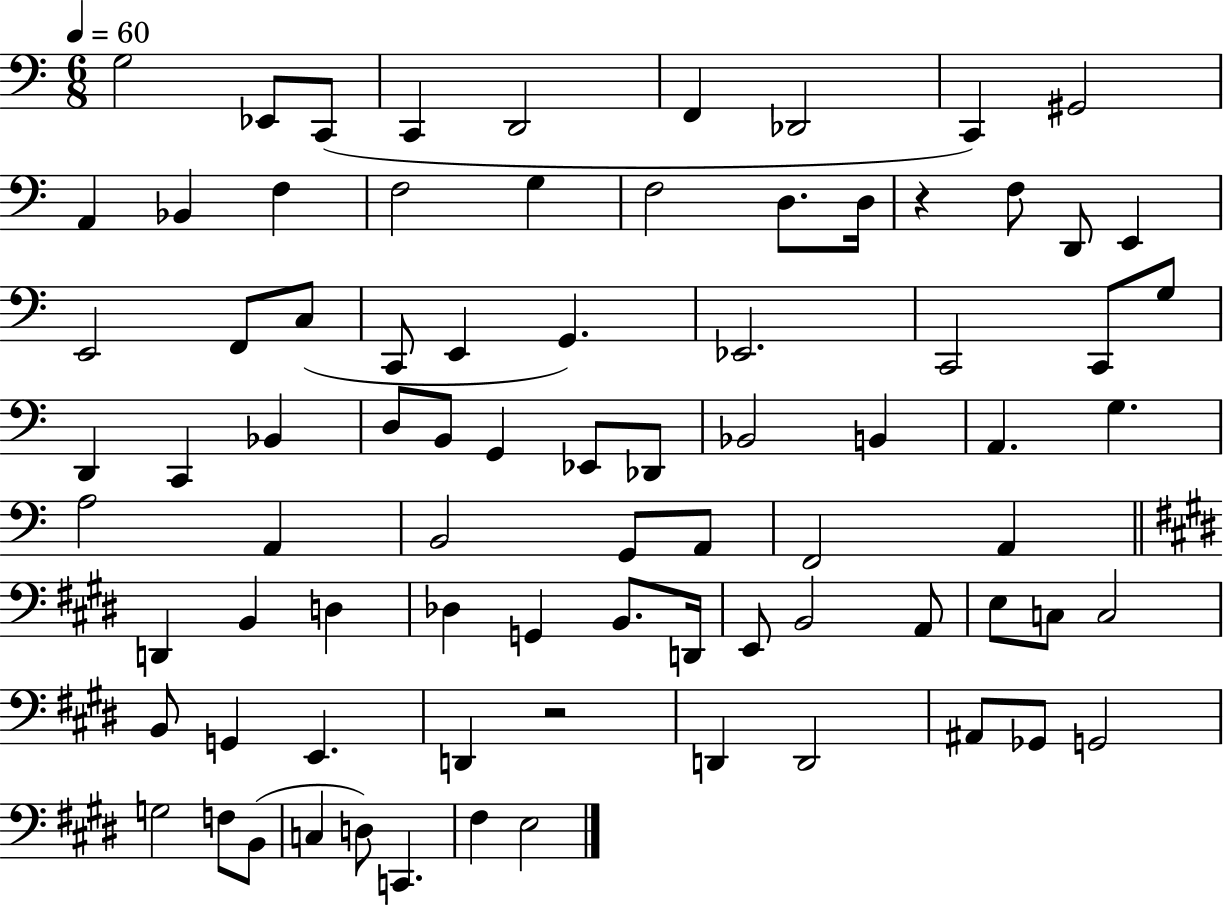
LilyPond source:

{
  \clef bass
  \numericTimeSignature
  \time 6/8
  \key c \major
  \tempo 4 = 60
  g2 ees,8 c,8( | c,4 d,2 | f,4 des,2 | c,4) gis,2 | \break a,4 bes,4 f4 | f2 g4 | f2 d8. d16 | r4 f8 d,8 e,4 | \break e,2 f,8 c8( | c,8 e,4 g,4.) | ees,2. | c,2 c,8 g8 | \break d,4 c,4 bes,4 | d8 b,8 g,4 ees,8 des,8 | bes,2 b,4 | a,4. g4. | \break a2 a,4 | b,2 g,8 a,8 | f,2 a,4 | \bar "||" \break \key e \major d,4 b,4 d4 | des4 g,4 b,8. d,16 | e,8 b,2 a,8 | e8 c8 c2 | \break b,8 g,4 e,4. | d,4 r2 | d,4 d,2 | ais,8 ges,8 g,2 | \break g2 f8 b,8( | c4 d8) c,4. | fis4 e2 | \bar "|."
}